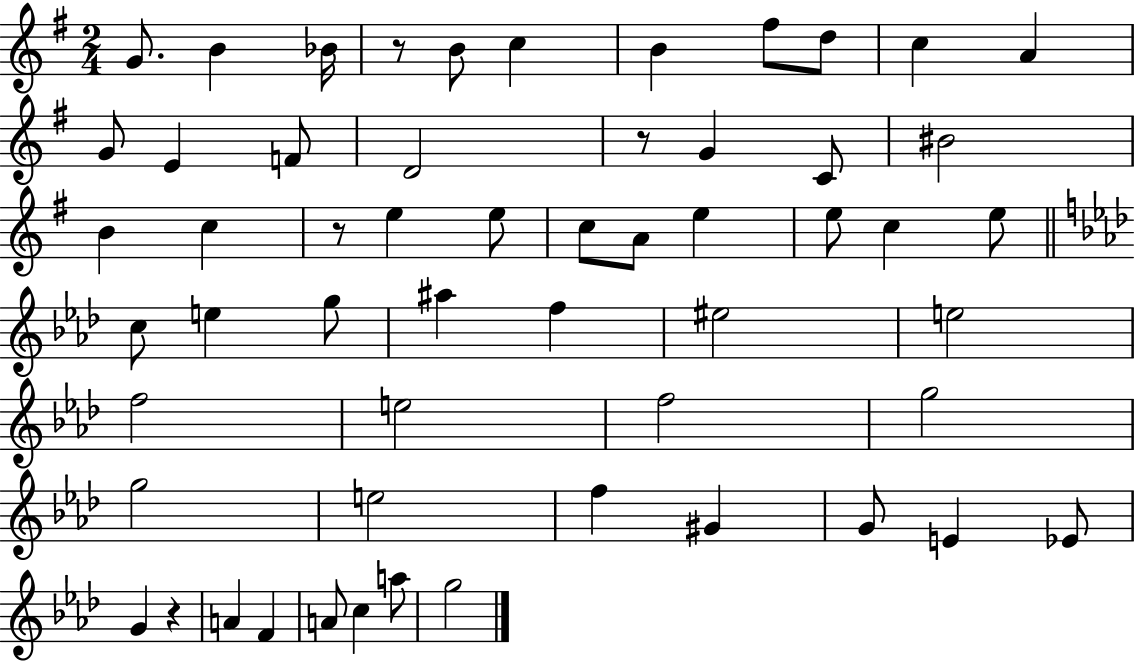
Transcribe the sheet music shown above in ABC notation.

X:1
T:
M:2/4
L:1/8
K:G
G3/2 B2 _B/2 | z B c2 | B2 f d | c2 A2 |
G E2 =F | D4 | z G2 C | ^B4 |
B2 c2 | z e2 e | c A e2 | e c2 e ||
K:Fm
c =e2 g | ^a2 f2 | ^e4 | =e4 |
f4 | =e4 | f4 | g4 |
g4 | =e4 | f2 ^G2 | G =E2 _E |
G2 z2 | =A2 F2 | =A c2 =a | g4 |]